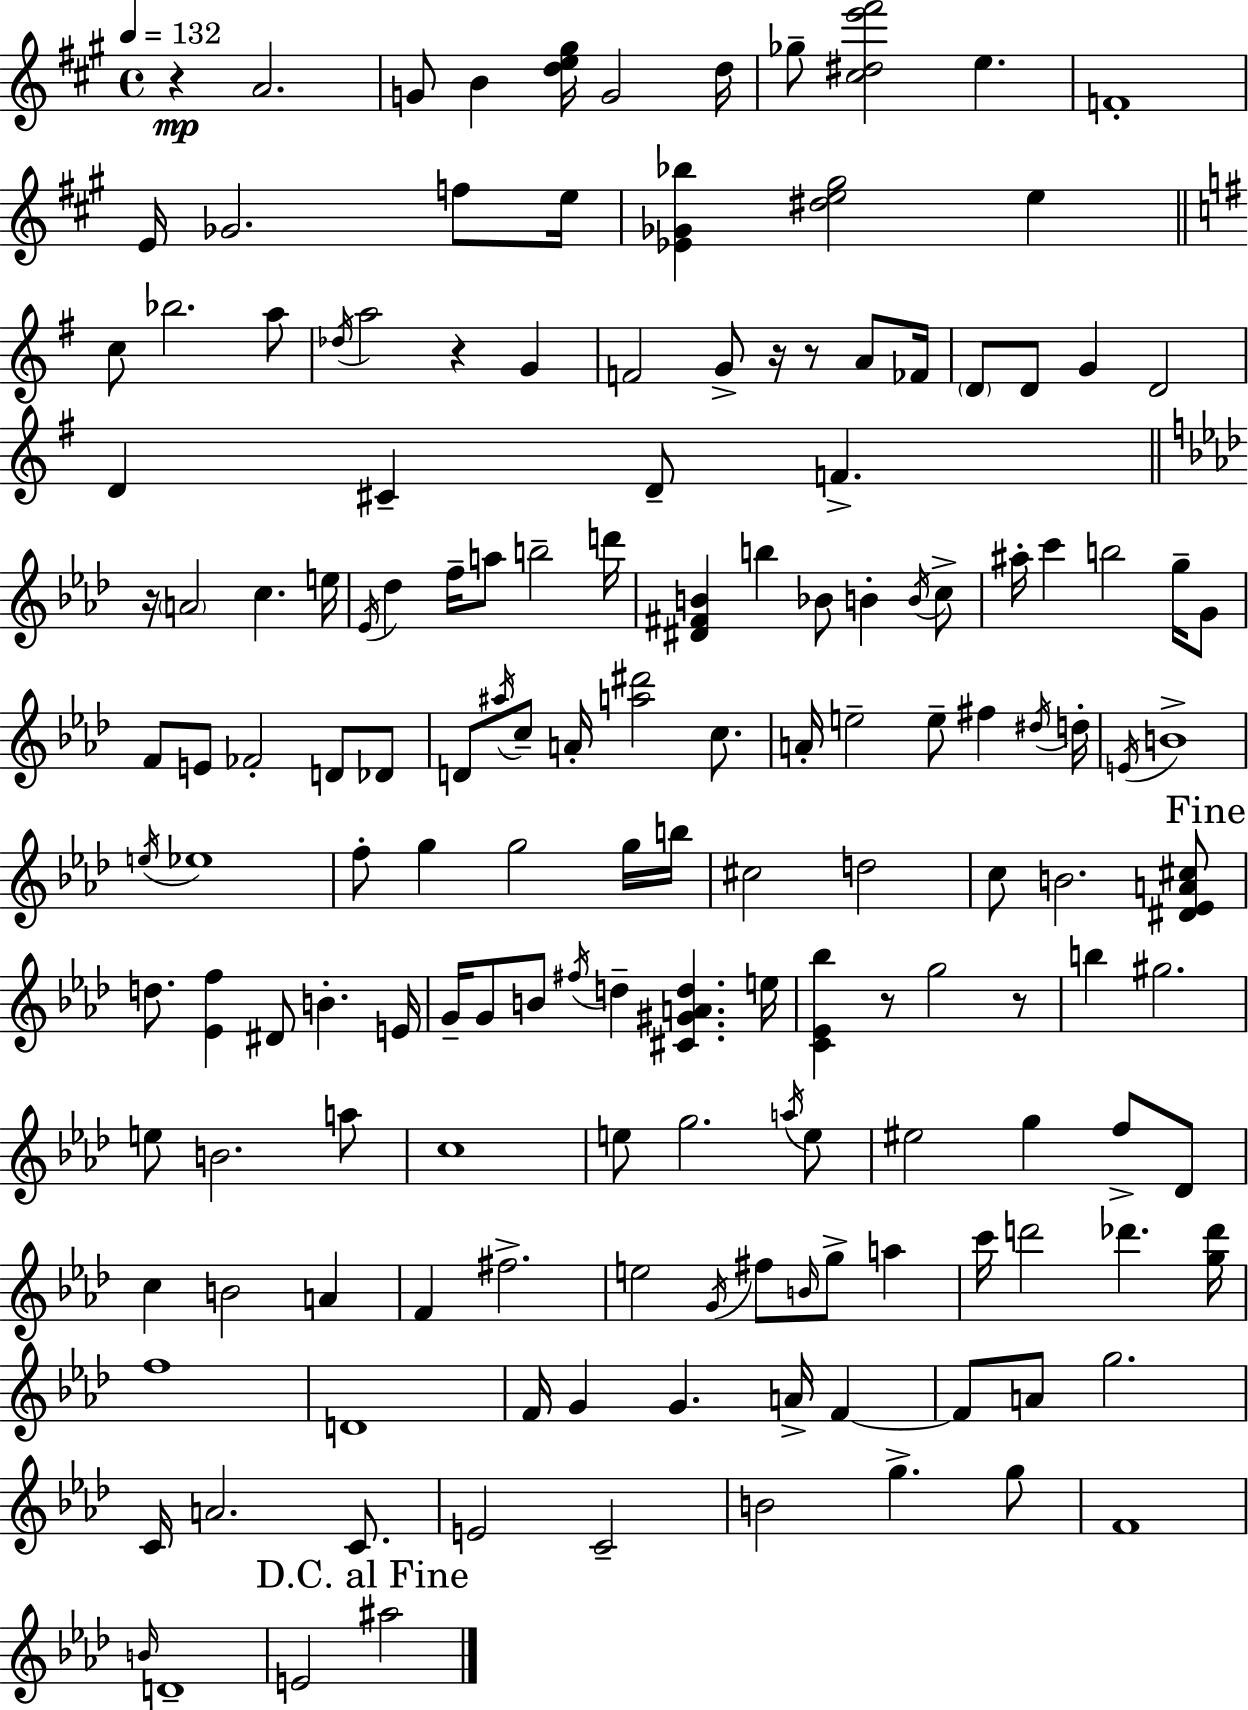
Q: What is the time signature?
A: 4/4